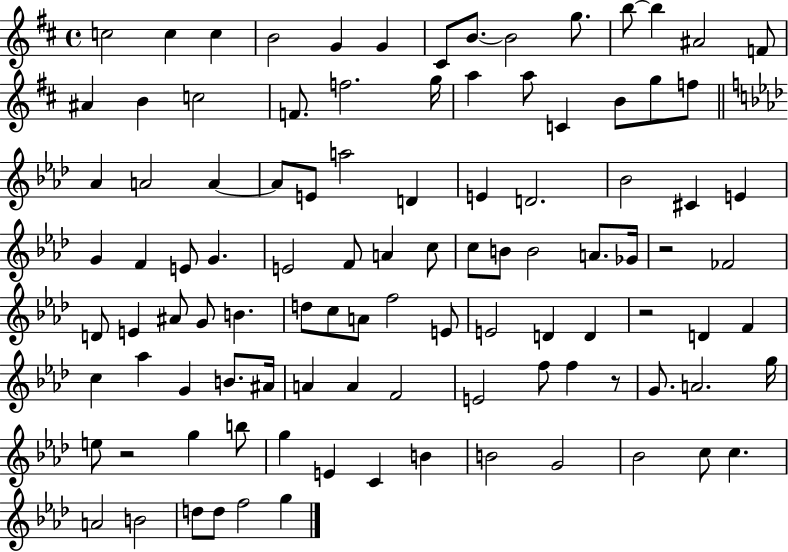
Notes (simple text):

C5/h C5/q C5/q B4/h G4/q G4/q C#4/e B4/e. B4/h G5/e. B5/e B5/q A#4/h F4/e A#4/q B4/q C5/h F4/e. F5/h. G5/s A5/q A5/e C4/q B4/e G5/e F5/e Ab4/q A4/h A4/q A4/e E4/e A5/h D4/q E4/q D4/h. Bb4/h C#4/q E4/q G4/q F4/q E4/e G4/q. E4/h F4/e A4/q C5/e C5/e B4/e B4/h A4/e. Gb4/s R/h Fb4/h D4/e E4/q A#4/e G4/e B4/q. D5/e C5/e A4/e F5/h E4/e E4/h D4/q D4/q R/h D4/q F4/q C5/q Ab5/q G4/q B4/e. A#4/s A4/q A4/q F4/h E4/h F5/e F5/q R/e G4/e. A4/h. G5/s E5/e R/h G5/q B5/e G5/q E4/q C4/q B4/q B4/h G4/h Bb4/h C5/e C5/q. A4/h B4/h D5/e D5/e F5/h G5/q